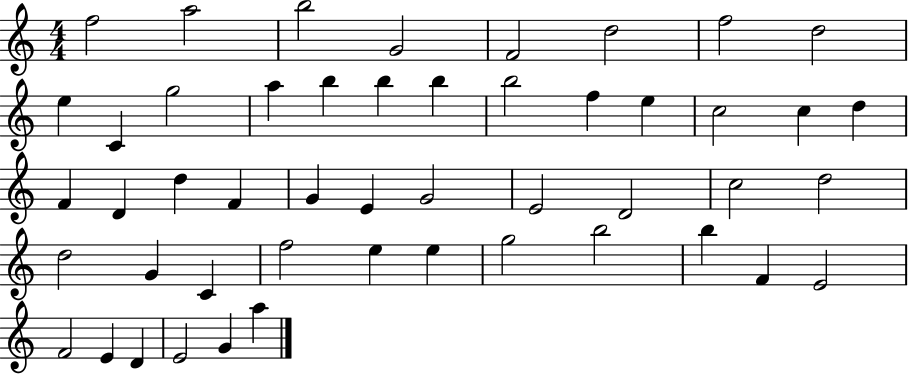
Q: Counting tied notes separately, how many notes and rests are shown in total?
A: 49